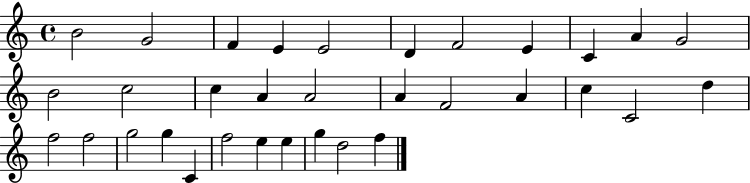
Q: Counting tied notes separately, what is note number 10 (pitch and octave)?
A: A4